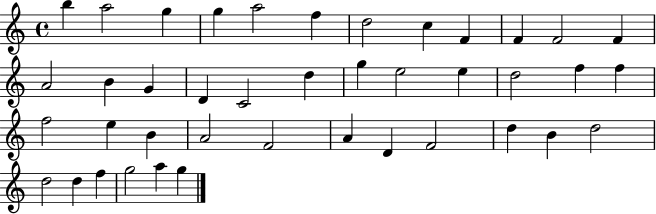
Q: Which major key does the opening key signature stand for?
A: C major